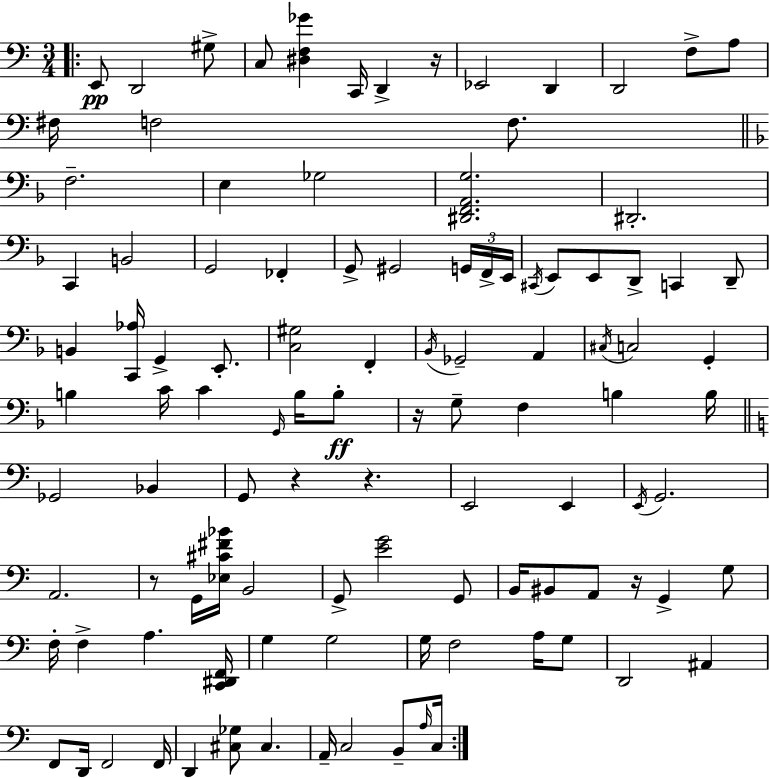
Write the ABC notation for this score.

X:1
T:
M:3/4
L:1/8
K:C clef=bass
|: !pp!E,, D,,4 !accent!^G, | C, [^D,F,_G]2 C,,/2 !accent!=D,,2 z/2 | _E,,4 D,,2 | D,,4 !accent!F, A, |
^F,/2 =F,4 =F,3/2 ||
K:F clef=bass
!tenuto!F,6 | E,2 _G,4 | [^D,,F,,A,,G,]6 | .^D,,6 |
C,,2 =B,,4 | G,,4 ._F,,2 | !accent!G,, ^G,,4 (3=G,,/2 !accent!F,,/2 E,,/2 | {/^C,,/2} E,, E,, !accent!D,, =C,,2 !tenuto!D,, |
=B,,2 [C,,_A,]/2 !accent!G,,2 .E,,3/2 | [C,^G,]4 .F,,2 | {/B,,/2} !tenuto!_G,,4 A,,2 | {/^C,/2} =C,4 .G,,2 |
=B,2 C/2 C2 {G,,/2} =B,/2 !ff!.=B, | z/2 !tenuto!G, F,2 =B,2 =B,/2 ||
K:C clef=bass
_G,,4 _B,,2 | G,, z2 z3 | E,,4 E,,2 | {/E,,/2} G,,6 |
A,,6 | z G,,/2 [_E,^C^F_B]/2 =B,,4 | !accent!G,, [EG]4 G,, | B,,/2 ^B,, A,, z/2 !accent!G,,2 G, |
.F,/2 !accent!F,2 A,3 [C,,^D,,F,,]/2 | G,2 G,4 | G,/2 F,4 A,/2 G, | D,,4 ^A,,2 |
F,, D,,/2 F,,4 F,,/2 | D,,2 [^C,_G,] ^C,3 | !tenuto!A,,/2 C,4 !tenuto!B,, {A,/2} C,/2 :|